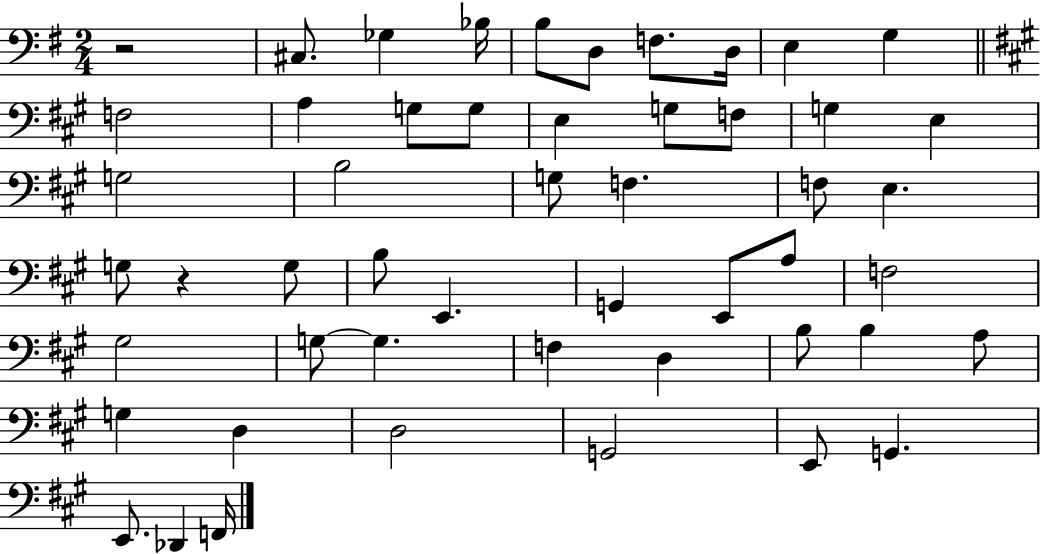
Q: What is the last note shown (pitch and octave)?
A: F2